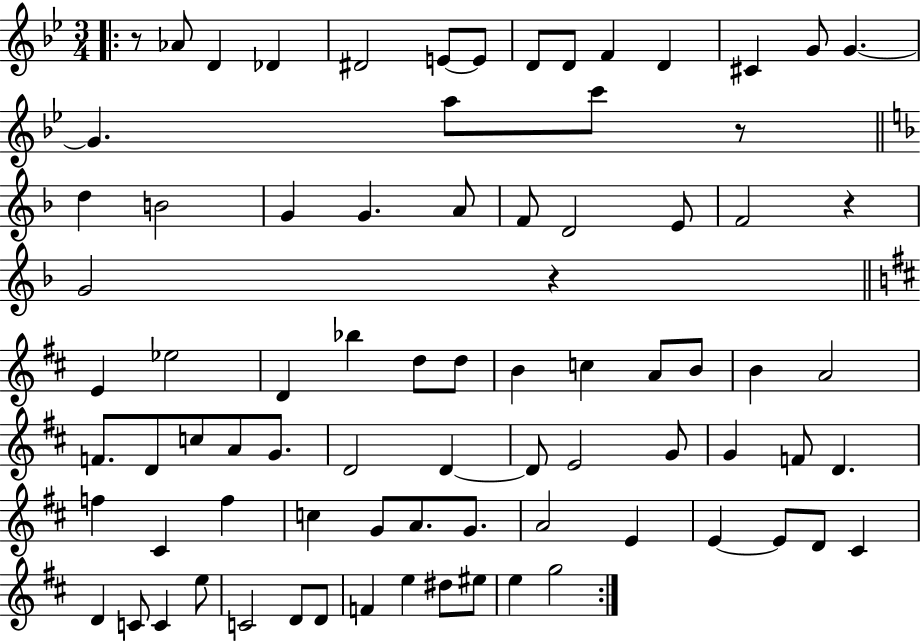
R/e Ab4/e D4/q Db4/q D#4/h E4/e E4/e D4/e D4/e F4/q D4/q C#4/q G4/e G4/q. G4/q. A5/e C6/e R/e D5/q B4/h G4/q G4/q. A4/e F4/e D4/h E4/e F4/h R/q G4/h R/q E4/q Eb5/h D4/q Bb5/q D5/e D5/e B4/q C5/q A4/e B4/e B4/q A4/h F4/e. D4/e C5/e A4/e G4/e. D4/h D4/q D4/e E4/h G4/e G4/q F4/e D4/q. F5/q C#4/q F5/q C5/q G4/e A4/e. G4/e. A4/h E4/q E4/q E4/e D4/e C#4/q D4/q C4/e C4/q E5/e C4/h D4/e D4/e F4/q E5/q D#5/e E#5/e E5/q G5/h